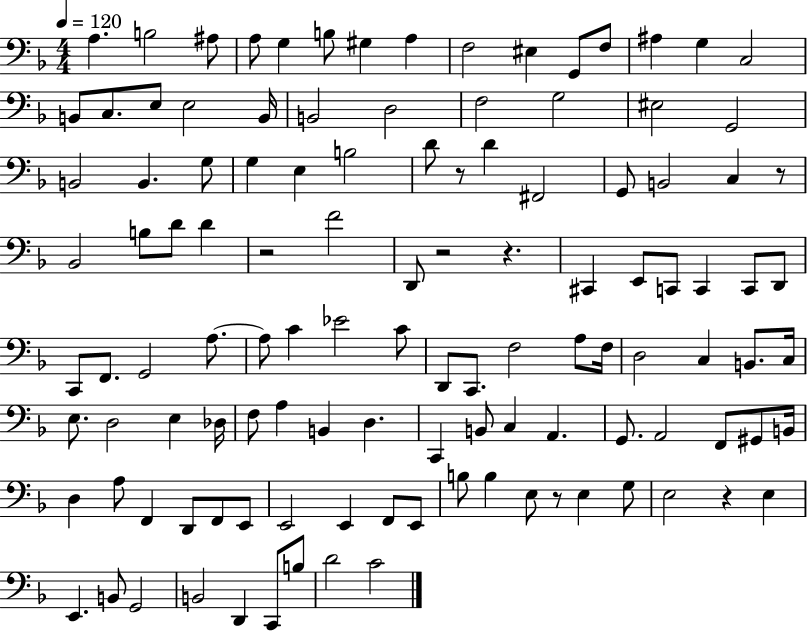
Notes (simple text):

A3/q. B3/h A#3/e A3/e G3/q B3/e G#3/q A3/q F3/h E#3/q G2/e F3/e A#3/q G3/q C3/h B2/e C3/e. E3/e E3/h B2/s B2/h D3/h F3/h G3/h E#3/h G2/h B2/h B2/q. G3/e G3/q E3/q B3/h D4/e R/e D4/q F#2/h G2/e B2/h C3/q R/e Bb2/h B3/e D4/e D4/q R/h F4/h D2/e R/h R/q. C#2/q E2/e C2/e C2/q C2/e D2/e C2/e F2/e. G2/h A3/e. A3/e C4/q Eb4/h C4/e D2/e C2/e. F3/h A3/e F3/s D3/h C3/q B2/e. C3/s E3/e. D3/h E3/q Db3/s F3/e A3/q B2/q D3/q. C2/q B2/e C3/q A2/q. G2/e. A2/h F2/e G#2/e B2/s D3/q A3/e F2/q D2/e F2/e E2/e E2/h E2/q F2/e E2/e B3/e B3/q E3/e R/e E3/q G3/e E3/h R/q E3/q E2/q. B2/e G2/h B2/h D2/q C2/e B3/e D4/h C4/h